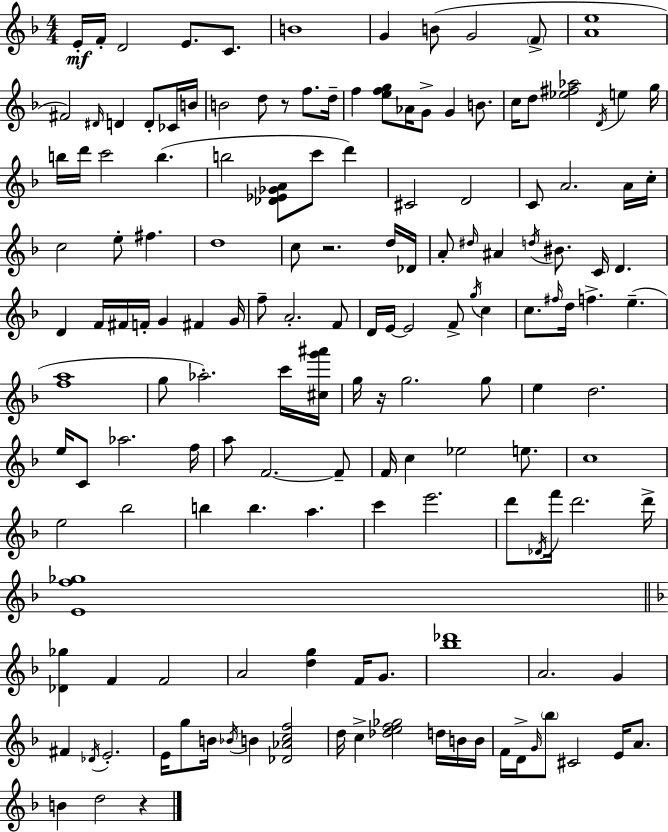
X:1
T:
M:4/4
L:1/8
K:F
!mf!.E/2 .F/2 D4 E3/2 C3/2 | =B8 | G2 (=B G4 !accent!F | [Ae]8 |
^F4) {^D/2} =D2 .=D _C/2 =B/2 | =B4 d z f3/2 !tenuto!d/2 | f2 [efg] _A/2 !accent!G G2 =B3/2 | c/2 d [_e^f_a]4 {/D/2} =e2 g/2 |
=b/2 d'/2 c'4 (=b3 | =b4 [_D_E_GA] c' =d'2) | ^C4 D4 | C A6 A/2 .c/2 |
c4 .e ^f3 | d8 | c z6 d/2 _D/2 | .A {^d/2} ^A2 {/=d/2} ^B3/2 C/2 =D3 |
D2 F/2 ^F/2 .=F/2 G2 ^F2 G/2 | !tenuto!f .A6 F | D/2 E/2- E4 !accent!F {/g/2} c2 | c3/2 {^f/2} d/2 !accent!=f3 (!tenuto!e3 |
[fa]8 | g ._a6) c'/2 [^cg'^a']/2 | g/2 z/2 g6 g | e2 d6 |
e/2 C _a6 f/2 | a F6- !tenuto!F | F/2 c2 _e4 =e3/2 | c8 |
e4 b4 | =b2 =b3 a3 | c'2 e'6 | d' {/_D/2} f'/2 =d'6 !accent!=d'/2 |
[Ef_g]8 ||
K:F
[_D_g]2 F2 F4 | A4 [dg]2 F/2 G3/2 | [b_d']8 | A6 G2 |
^F2 {/_D/2} .E6 | E/2 g =B/2 {/_B/2} =B2 [_D_Acf]4 | d/2 !accent!c2 [_def_g]4 =d/2 =B/2 =B/2 | F/2 !accent!D/2 {G/2} b ^C4 E/2 A3/2 |
=B2 d4 z2 |]